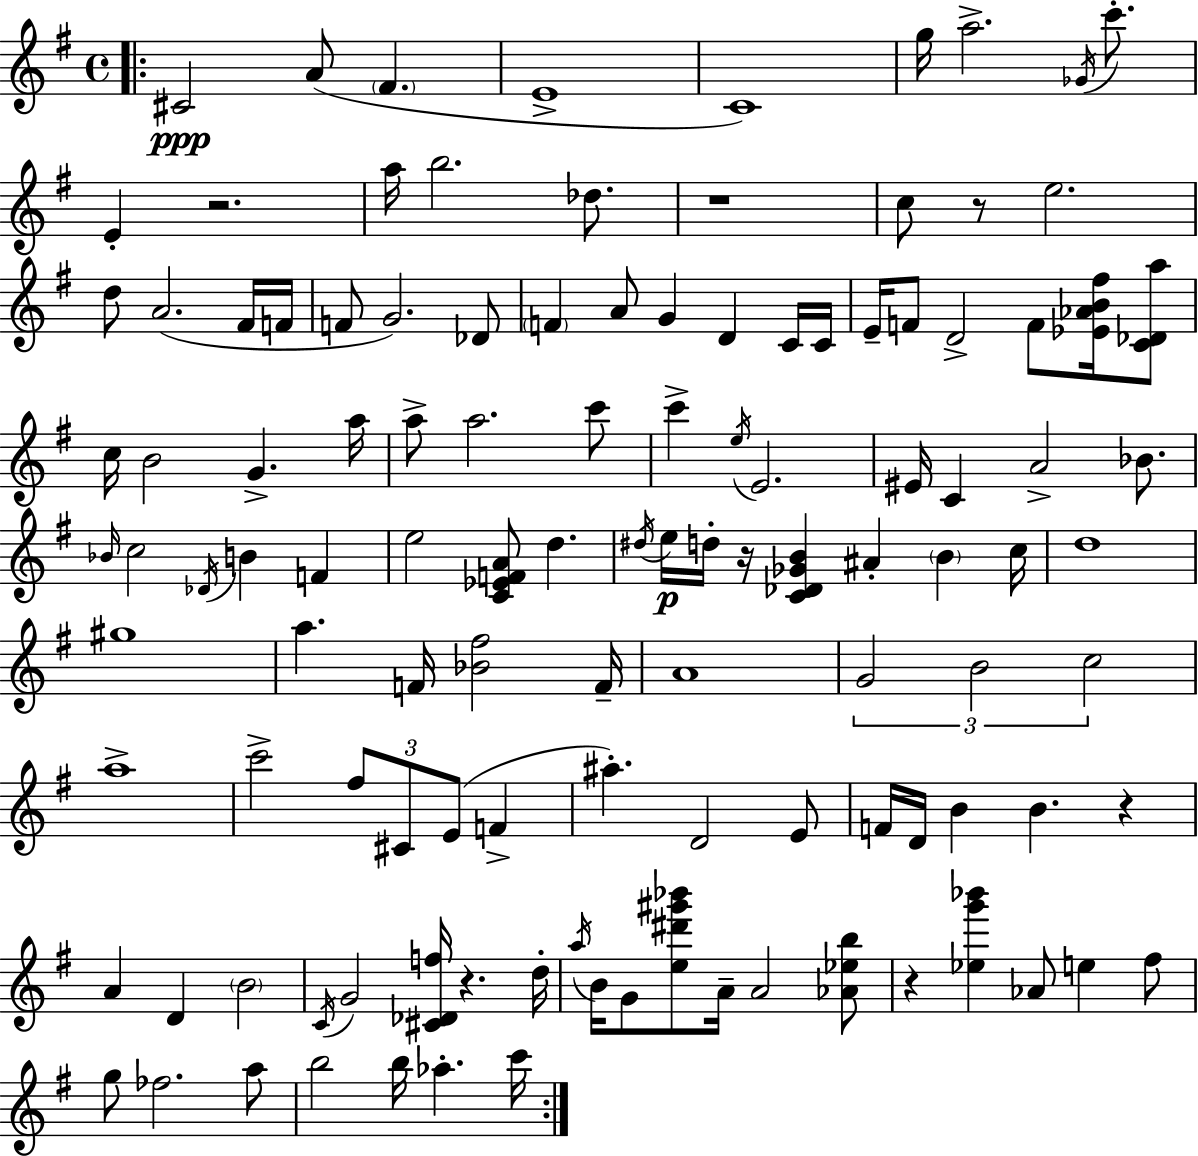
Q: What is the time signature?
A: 4/4